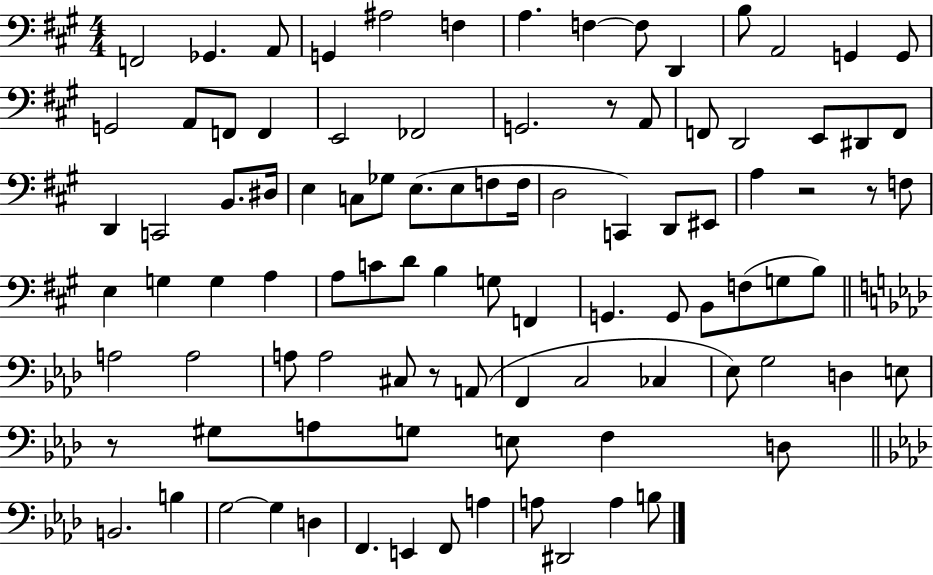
{
  \clef bass
  \numericTimeSignature
  \time 4/4
  \key a \major
  f,2 ges,4. a,8 | g,4 ais2 f4 | a4. f4~ f8 d,4 | b8 a,2 g,4 g,8 | \break g,2 a,8 f,8 f,4 | e,2 fes,2 | g,2. r8 a,8 | f,8 d,2 e,8 dis,8 f,8 | \break d,4 c,2 b,8. dis16 | e4 c8 ges8 e8.( e8 f8 f16 | d2 c,4) d,8 eis,8 | a4 r2 r8 f8 | \break e4 g4 g4 a4 | a8 c'8 d'8 b4 g8 f,4 | g,4. g,8 b,8 f8( g8 b8) | \bar "||" \break \key aes \major a2 a2 | a8 a2 cis8 r8 a,8( | f,4 c2 ces4 | ees8) g2 d4 e8 | \break r8 gis8 a8 g8 e8 f4 d8 | \bar "||" \break \key aes \major b,2. b4 | g2~ g4 d4 | f,4. e,4 f,8 a4 | a8 dis,2 a4 b8 | \break \bar "|."
}